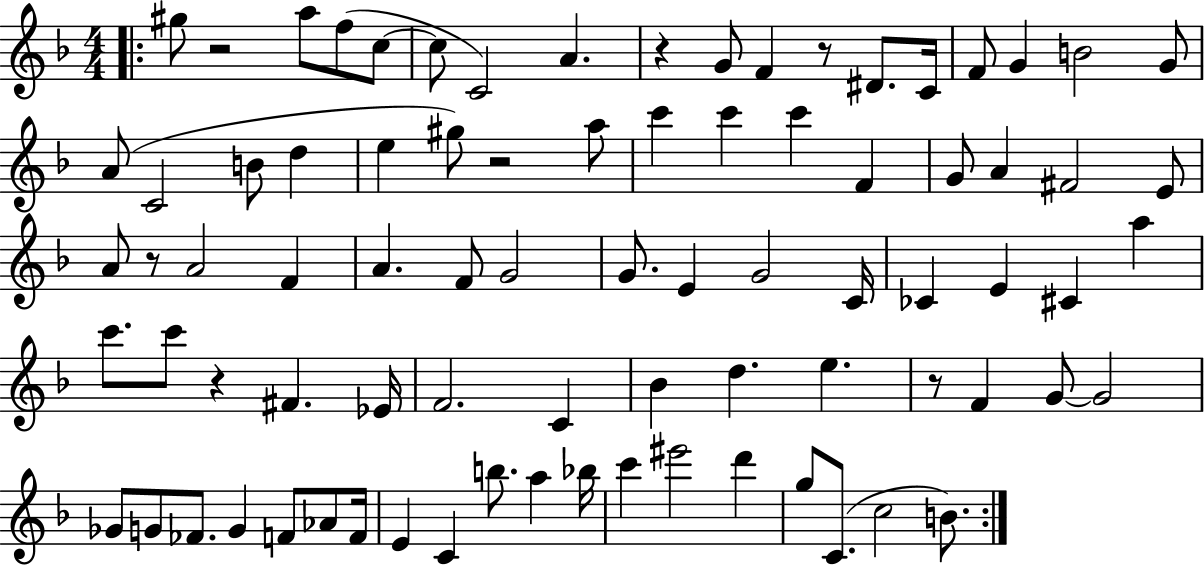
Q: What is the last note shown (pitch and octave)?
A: B4